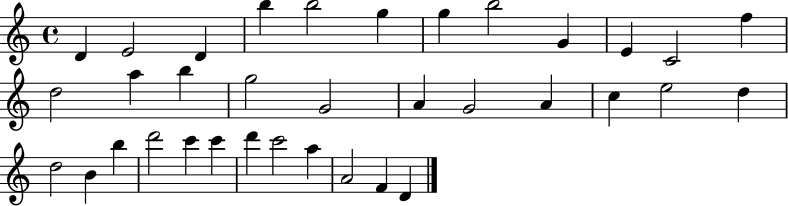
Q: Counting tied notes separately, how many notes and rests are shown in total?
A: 35